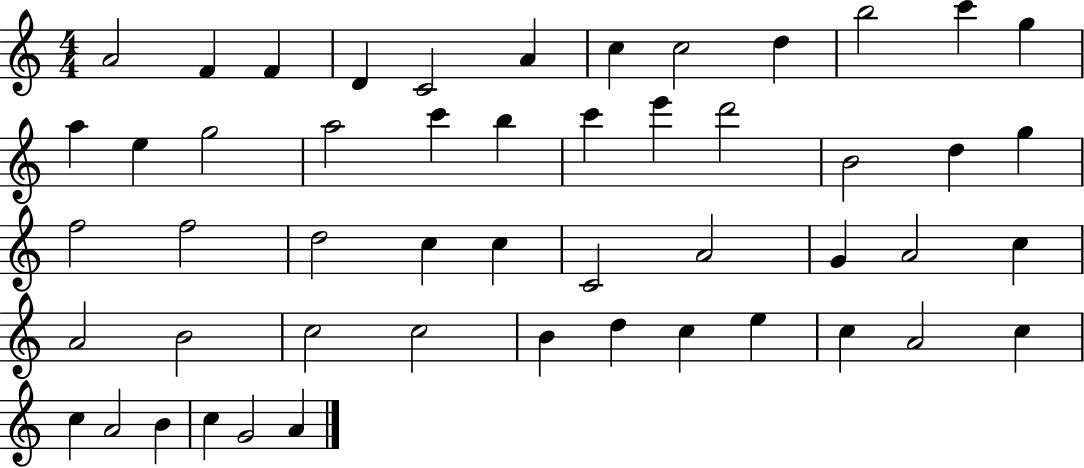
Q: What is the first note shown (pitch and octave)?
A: A4